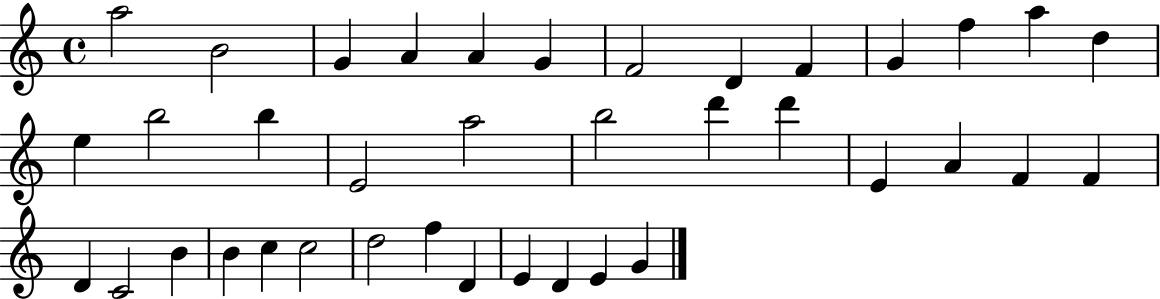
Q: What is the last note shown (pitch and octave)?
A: G4